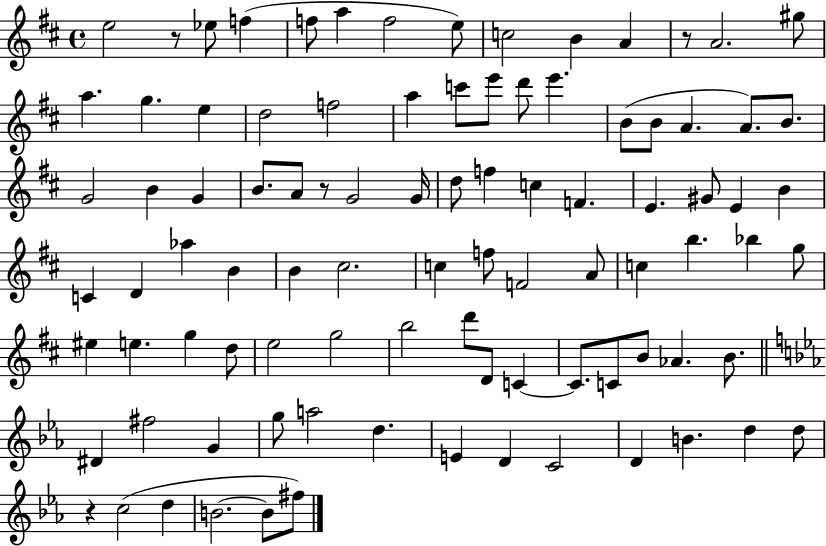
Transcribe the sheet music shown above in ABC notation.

X:1
T:
M:C
L:1/8
K:D
e4 z _e (=f2 | =f a2 =f4 e) | =c4 B2 A2 | z A6 ^g |
a3 g3 e2 | d4 =f4 | a2 =c' e' d' e'3 | (B B A3 A3/2) B3/2 |
G4 B2 G2 | B3/2 A z G4 G/2 | d =f2 =c2 =F3 | E3 ^G E2 B2 |
=C2 D2 _a2 B2 | B2 c6 | =c2 =f =F4 A | =c2 b3 _b2 g |
^e2 =e3 g2 d | e4 g4 | b4 d' D =C2- | =C3/2 =C B _A3 B3/2 ||
K:Cm
^D2 ^f4 G2 | g =a4 d3 | =E2 D2 C4 | D2 =B3 d2 d |
z2 (c4 d2 | =B6- =B ^f) |]